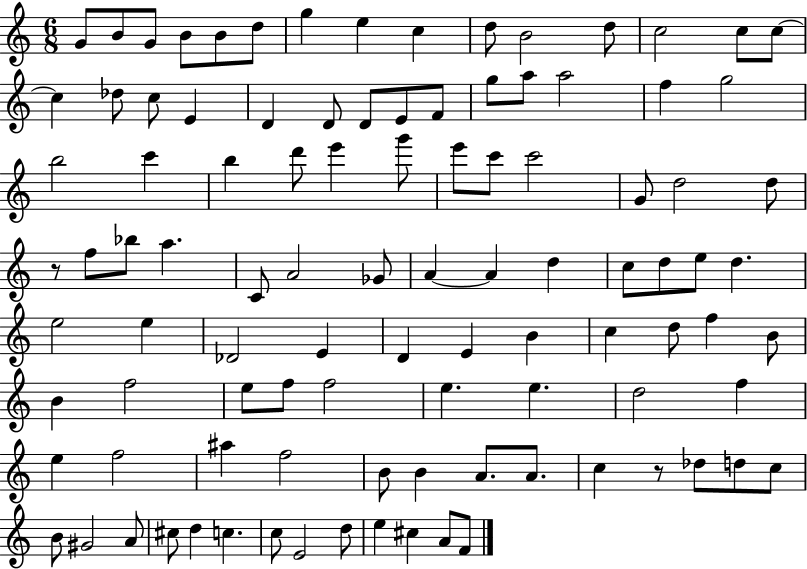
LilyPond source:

{
  \clef treble
  \numericTimeSignature
  \time 6/8
  \key c \major
  g'8 b'8 g'8 b'8 b'8 d''8 | g''4 e''4 c''4 | d''8 b'2 d''8 | c''2 c''8 c''8~ | \break c''4 des''8 c''8 e'4 | d'4 d'8 d'8 e'8 f'8 | g''8 a''8 a''2 | f''4 g''2 | \break b''2 c'''4 | b''4 d'''8 e'''4 g'''8 | e'''8 c'''8 c'''2 | g'8 d''2 d''8 | \break r8 f''8 bes''8 a''4. | c'8 a'2 ges'8 | a'4~ a'4 d''4 | c''8 d''8 e''8 d''4. | \break e''2 e''4 | des'2 e'4 | d'4 e'4 b'4 | c''4 d''8 f''4 b'8 | \break b'4 f''2 | e''8 f''8 f''2 | e''4. e''4. | d''2 f''4 | \break e''4 f''2 | ais''4 f''2 | b'8 b'4 a'8. a'8. | c''4 r8 des''8 d''8 c''8 | \break b'8 gis'2 a'8 | cis''8 d''4 c''4. | c''8 e'2 d''8 | e''4 cis''4 a'8 f'8 | \break \bar "|."
}